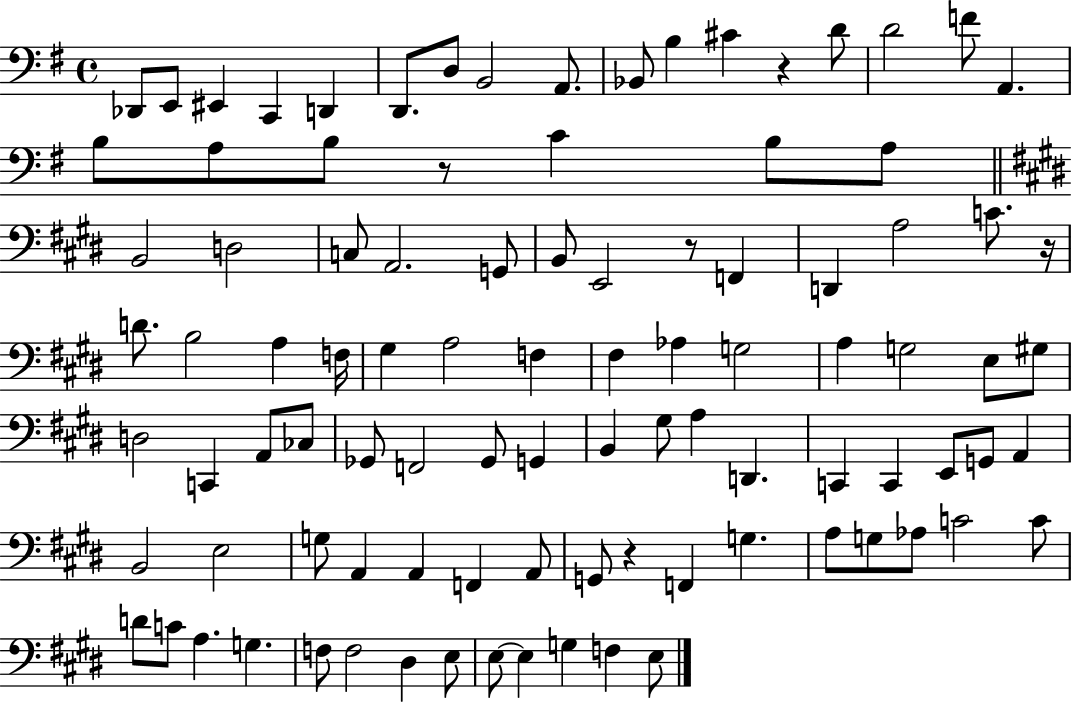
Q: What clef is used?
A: bass